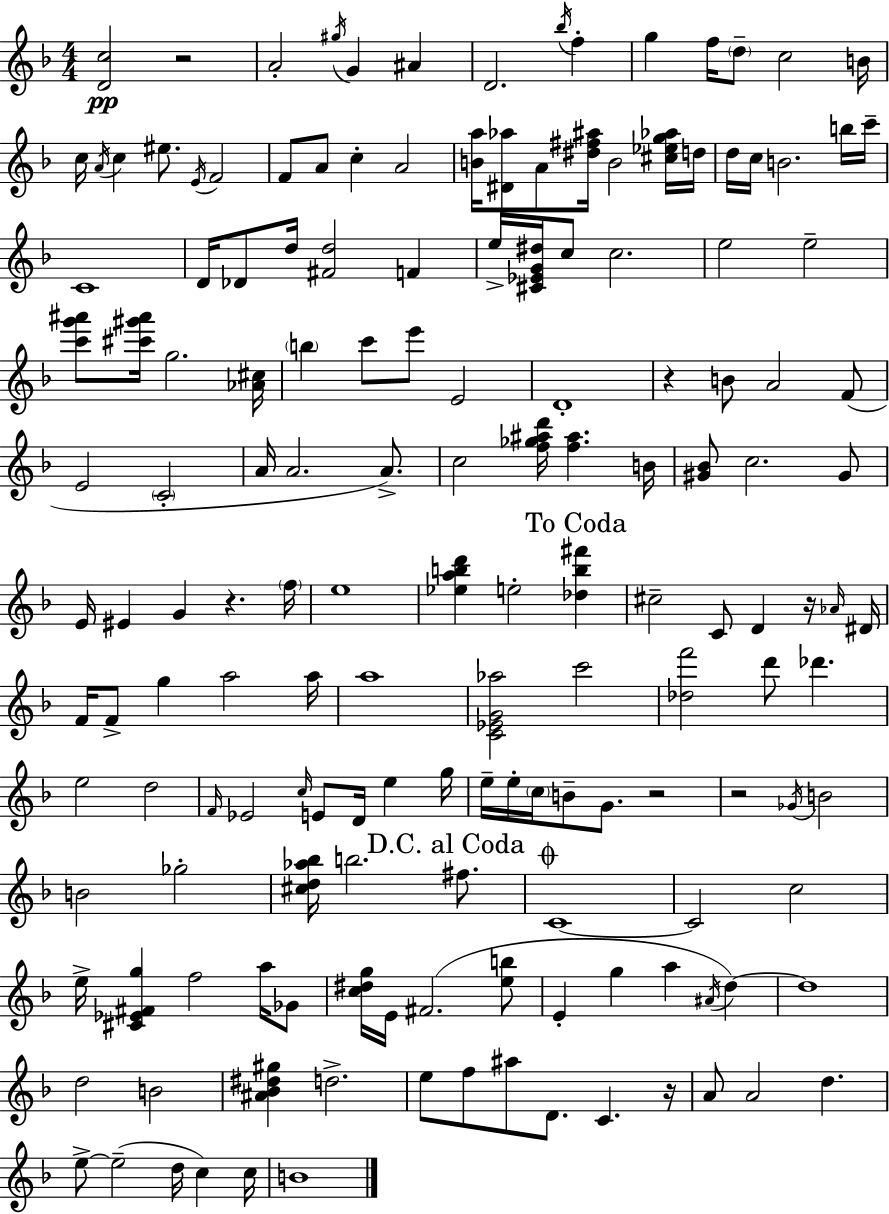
X:1
T:
M:4/4
L:1/8
K:F
!pp![Dc]4 z4 | .A4 {/^g/2} =G2 ^A2 | D6 {/b/2} .f2 | g2 f/2 !tenuto!d c4 =B/2 |
c/2 {/A/2} c2 ^e3/2 {/=E/2} F4 | F A .c2 A4 | [=Ba]/2 [^D_a] =A [^d^f^a]/2 =B4 [^c_eg_a]/2 =d/2 | d/2 c/2 =B6 =b/2 !tenuto!c'/2 |
C8 | D/2 _D =d/2 [^F=d]4 =F2 | !accent!e/2 [^C_EG^d]/2 =c =c6 | e4 !tenuto!e4 |
[c'g'^a'] [^c'^g'^a']/2 =g6 [_A^c]/2 | =b2 c' e' E4 | .D8 | z2 =B A4 (F |
E4 .C4 | A/2 A6 !accent!A3/2) | c4 [f_g^ad']/2 [f^a]3 =B/2 | [^GB] c6 ^G |
E/2 ^E2 G2 z3 f/2 | e8 | [_ea=bd']2 .=e4 [_d=b^f']2 "^To Coda"| !tenuto!^c4 =C D2 z/2 {_A/2} ^D/2 |
F/2 !accent!F g2 a4 a/2 | a8 | [C_EG_a]4 c'4 | [_df']4 =d' _d'3 |
e4 d4 | {F/2} _E4 {c/2} =E D/2 =e2 g/2 | !tenuto!e/2 .e/2 c/2 !tenuto!=B G3/2 z4 | z4 {/_G/2} =B4 |
=B4 ._g4 | [^cd_ab]/2 =b6 ^f3/2 "^D.C. al Coda"| !coda!C8- | C4 c4 |
!accent!e/2 [^C_E^Fg]2 =f4 a/2 _G | [c^dg]/2 E/2 (^F6 [e=b] | .E2 g2 a2 {/^A/2} d2-) | d8 |
d4 =B4 | [^AB^d^g]2 !accent!=d6 | e f ^a D3/2 C3 z/2 | A A4 d3 |
!accent!e- (!tenuto!e4 d/2 c2) c/2 | =B8 |]